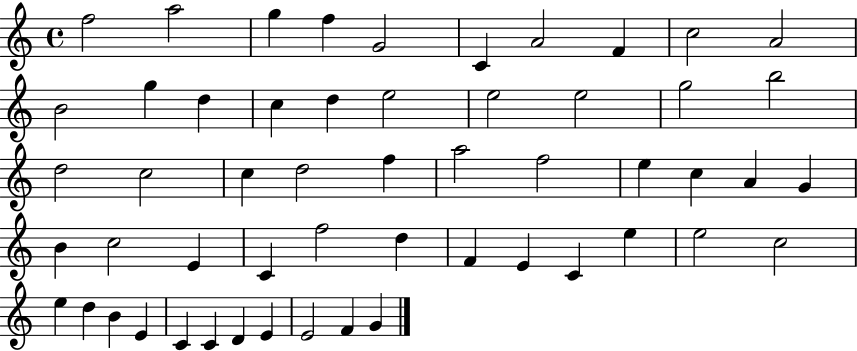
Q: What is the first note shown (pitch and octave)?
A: F5